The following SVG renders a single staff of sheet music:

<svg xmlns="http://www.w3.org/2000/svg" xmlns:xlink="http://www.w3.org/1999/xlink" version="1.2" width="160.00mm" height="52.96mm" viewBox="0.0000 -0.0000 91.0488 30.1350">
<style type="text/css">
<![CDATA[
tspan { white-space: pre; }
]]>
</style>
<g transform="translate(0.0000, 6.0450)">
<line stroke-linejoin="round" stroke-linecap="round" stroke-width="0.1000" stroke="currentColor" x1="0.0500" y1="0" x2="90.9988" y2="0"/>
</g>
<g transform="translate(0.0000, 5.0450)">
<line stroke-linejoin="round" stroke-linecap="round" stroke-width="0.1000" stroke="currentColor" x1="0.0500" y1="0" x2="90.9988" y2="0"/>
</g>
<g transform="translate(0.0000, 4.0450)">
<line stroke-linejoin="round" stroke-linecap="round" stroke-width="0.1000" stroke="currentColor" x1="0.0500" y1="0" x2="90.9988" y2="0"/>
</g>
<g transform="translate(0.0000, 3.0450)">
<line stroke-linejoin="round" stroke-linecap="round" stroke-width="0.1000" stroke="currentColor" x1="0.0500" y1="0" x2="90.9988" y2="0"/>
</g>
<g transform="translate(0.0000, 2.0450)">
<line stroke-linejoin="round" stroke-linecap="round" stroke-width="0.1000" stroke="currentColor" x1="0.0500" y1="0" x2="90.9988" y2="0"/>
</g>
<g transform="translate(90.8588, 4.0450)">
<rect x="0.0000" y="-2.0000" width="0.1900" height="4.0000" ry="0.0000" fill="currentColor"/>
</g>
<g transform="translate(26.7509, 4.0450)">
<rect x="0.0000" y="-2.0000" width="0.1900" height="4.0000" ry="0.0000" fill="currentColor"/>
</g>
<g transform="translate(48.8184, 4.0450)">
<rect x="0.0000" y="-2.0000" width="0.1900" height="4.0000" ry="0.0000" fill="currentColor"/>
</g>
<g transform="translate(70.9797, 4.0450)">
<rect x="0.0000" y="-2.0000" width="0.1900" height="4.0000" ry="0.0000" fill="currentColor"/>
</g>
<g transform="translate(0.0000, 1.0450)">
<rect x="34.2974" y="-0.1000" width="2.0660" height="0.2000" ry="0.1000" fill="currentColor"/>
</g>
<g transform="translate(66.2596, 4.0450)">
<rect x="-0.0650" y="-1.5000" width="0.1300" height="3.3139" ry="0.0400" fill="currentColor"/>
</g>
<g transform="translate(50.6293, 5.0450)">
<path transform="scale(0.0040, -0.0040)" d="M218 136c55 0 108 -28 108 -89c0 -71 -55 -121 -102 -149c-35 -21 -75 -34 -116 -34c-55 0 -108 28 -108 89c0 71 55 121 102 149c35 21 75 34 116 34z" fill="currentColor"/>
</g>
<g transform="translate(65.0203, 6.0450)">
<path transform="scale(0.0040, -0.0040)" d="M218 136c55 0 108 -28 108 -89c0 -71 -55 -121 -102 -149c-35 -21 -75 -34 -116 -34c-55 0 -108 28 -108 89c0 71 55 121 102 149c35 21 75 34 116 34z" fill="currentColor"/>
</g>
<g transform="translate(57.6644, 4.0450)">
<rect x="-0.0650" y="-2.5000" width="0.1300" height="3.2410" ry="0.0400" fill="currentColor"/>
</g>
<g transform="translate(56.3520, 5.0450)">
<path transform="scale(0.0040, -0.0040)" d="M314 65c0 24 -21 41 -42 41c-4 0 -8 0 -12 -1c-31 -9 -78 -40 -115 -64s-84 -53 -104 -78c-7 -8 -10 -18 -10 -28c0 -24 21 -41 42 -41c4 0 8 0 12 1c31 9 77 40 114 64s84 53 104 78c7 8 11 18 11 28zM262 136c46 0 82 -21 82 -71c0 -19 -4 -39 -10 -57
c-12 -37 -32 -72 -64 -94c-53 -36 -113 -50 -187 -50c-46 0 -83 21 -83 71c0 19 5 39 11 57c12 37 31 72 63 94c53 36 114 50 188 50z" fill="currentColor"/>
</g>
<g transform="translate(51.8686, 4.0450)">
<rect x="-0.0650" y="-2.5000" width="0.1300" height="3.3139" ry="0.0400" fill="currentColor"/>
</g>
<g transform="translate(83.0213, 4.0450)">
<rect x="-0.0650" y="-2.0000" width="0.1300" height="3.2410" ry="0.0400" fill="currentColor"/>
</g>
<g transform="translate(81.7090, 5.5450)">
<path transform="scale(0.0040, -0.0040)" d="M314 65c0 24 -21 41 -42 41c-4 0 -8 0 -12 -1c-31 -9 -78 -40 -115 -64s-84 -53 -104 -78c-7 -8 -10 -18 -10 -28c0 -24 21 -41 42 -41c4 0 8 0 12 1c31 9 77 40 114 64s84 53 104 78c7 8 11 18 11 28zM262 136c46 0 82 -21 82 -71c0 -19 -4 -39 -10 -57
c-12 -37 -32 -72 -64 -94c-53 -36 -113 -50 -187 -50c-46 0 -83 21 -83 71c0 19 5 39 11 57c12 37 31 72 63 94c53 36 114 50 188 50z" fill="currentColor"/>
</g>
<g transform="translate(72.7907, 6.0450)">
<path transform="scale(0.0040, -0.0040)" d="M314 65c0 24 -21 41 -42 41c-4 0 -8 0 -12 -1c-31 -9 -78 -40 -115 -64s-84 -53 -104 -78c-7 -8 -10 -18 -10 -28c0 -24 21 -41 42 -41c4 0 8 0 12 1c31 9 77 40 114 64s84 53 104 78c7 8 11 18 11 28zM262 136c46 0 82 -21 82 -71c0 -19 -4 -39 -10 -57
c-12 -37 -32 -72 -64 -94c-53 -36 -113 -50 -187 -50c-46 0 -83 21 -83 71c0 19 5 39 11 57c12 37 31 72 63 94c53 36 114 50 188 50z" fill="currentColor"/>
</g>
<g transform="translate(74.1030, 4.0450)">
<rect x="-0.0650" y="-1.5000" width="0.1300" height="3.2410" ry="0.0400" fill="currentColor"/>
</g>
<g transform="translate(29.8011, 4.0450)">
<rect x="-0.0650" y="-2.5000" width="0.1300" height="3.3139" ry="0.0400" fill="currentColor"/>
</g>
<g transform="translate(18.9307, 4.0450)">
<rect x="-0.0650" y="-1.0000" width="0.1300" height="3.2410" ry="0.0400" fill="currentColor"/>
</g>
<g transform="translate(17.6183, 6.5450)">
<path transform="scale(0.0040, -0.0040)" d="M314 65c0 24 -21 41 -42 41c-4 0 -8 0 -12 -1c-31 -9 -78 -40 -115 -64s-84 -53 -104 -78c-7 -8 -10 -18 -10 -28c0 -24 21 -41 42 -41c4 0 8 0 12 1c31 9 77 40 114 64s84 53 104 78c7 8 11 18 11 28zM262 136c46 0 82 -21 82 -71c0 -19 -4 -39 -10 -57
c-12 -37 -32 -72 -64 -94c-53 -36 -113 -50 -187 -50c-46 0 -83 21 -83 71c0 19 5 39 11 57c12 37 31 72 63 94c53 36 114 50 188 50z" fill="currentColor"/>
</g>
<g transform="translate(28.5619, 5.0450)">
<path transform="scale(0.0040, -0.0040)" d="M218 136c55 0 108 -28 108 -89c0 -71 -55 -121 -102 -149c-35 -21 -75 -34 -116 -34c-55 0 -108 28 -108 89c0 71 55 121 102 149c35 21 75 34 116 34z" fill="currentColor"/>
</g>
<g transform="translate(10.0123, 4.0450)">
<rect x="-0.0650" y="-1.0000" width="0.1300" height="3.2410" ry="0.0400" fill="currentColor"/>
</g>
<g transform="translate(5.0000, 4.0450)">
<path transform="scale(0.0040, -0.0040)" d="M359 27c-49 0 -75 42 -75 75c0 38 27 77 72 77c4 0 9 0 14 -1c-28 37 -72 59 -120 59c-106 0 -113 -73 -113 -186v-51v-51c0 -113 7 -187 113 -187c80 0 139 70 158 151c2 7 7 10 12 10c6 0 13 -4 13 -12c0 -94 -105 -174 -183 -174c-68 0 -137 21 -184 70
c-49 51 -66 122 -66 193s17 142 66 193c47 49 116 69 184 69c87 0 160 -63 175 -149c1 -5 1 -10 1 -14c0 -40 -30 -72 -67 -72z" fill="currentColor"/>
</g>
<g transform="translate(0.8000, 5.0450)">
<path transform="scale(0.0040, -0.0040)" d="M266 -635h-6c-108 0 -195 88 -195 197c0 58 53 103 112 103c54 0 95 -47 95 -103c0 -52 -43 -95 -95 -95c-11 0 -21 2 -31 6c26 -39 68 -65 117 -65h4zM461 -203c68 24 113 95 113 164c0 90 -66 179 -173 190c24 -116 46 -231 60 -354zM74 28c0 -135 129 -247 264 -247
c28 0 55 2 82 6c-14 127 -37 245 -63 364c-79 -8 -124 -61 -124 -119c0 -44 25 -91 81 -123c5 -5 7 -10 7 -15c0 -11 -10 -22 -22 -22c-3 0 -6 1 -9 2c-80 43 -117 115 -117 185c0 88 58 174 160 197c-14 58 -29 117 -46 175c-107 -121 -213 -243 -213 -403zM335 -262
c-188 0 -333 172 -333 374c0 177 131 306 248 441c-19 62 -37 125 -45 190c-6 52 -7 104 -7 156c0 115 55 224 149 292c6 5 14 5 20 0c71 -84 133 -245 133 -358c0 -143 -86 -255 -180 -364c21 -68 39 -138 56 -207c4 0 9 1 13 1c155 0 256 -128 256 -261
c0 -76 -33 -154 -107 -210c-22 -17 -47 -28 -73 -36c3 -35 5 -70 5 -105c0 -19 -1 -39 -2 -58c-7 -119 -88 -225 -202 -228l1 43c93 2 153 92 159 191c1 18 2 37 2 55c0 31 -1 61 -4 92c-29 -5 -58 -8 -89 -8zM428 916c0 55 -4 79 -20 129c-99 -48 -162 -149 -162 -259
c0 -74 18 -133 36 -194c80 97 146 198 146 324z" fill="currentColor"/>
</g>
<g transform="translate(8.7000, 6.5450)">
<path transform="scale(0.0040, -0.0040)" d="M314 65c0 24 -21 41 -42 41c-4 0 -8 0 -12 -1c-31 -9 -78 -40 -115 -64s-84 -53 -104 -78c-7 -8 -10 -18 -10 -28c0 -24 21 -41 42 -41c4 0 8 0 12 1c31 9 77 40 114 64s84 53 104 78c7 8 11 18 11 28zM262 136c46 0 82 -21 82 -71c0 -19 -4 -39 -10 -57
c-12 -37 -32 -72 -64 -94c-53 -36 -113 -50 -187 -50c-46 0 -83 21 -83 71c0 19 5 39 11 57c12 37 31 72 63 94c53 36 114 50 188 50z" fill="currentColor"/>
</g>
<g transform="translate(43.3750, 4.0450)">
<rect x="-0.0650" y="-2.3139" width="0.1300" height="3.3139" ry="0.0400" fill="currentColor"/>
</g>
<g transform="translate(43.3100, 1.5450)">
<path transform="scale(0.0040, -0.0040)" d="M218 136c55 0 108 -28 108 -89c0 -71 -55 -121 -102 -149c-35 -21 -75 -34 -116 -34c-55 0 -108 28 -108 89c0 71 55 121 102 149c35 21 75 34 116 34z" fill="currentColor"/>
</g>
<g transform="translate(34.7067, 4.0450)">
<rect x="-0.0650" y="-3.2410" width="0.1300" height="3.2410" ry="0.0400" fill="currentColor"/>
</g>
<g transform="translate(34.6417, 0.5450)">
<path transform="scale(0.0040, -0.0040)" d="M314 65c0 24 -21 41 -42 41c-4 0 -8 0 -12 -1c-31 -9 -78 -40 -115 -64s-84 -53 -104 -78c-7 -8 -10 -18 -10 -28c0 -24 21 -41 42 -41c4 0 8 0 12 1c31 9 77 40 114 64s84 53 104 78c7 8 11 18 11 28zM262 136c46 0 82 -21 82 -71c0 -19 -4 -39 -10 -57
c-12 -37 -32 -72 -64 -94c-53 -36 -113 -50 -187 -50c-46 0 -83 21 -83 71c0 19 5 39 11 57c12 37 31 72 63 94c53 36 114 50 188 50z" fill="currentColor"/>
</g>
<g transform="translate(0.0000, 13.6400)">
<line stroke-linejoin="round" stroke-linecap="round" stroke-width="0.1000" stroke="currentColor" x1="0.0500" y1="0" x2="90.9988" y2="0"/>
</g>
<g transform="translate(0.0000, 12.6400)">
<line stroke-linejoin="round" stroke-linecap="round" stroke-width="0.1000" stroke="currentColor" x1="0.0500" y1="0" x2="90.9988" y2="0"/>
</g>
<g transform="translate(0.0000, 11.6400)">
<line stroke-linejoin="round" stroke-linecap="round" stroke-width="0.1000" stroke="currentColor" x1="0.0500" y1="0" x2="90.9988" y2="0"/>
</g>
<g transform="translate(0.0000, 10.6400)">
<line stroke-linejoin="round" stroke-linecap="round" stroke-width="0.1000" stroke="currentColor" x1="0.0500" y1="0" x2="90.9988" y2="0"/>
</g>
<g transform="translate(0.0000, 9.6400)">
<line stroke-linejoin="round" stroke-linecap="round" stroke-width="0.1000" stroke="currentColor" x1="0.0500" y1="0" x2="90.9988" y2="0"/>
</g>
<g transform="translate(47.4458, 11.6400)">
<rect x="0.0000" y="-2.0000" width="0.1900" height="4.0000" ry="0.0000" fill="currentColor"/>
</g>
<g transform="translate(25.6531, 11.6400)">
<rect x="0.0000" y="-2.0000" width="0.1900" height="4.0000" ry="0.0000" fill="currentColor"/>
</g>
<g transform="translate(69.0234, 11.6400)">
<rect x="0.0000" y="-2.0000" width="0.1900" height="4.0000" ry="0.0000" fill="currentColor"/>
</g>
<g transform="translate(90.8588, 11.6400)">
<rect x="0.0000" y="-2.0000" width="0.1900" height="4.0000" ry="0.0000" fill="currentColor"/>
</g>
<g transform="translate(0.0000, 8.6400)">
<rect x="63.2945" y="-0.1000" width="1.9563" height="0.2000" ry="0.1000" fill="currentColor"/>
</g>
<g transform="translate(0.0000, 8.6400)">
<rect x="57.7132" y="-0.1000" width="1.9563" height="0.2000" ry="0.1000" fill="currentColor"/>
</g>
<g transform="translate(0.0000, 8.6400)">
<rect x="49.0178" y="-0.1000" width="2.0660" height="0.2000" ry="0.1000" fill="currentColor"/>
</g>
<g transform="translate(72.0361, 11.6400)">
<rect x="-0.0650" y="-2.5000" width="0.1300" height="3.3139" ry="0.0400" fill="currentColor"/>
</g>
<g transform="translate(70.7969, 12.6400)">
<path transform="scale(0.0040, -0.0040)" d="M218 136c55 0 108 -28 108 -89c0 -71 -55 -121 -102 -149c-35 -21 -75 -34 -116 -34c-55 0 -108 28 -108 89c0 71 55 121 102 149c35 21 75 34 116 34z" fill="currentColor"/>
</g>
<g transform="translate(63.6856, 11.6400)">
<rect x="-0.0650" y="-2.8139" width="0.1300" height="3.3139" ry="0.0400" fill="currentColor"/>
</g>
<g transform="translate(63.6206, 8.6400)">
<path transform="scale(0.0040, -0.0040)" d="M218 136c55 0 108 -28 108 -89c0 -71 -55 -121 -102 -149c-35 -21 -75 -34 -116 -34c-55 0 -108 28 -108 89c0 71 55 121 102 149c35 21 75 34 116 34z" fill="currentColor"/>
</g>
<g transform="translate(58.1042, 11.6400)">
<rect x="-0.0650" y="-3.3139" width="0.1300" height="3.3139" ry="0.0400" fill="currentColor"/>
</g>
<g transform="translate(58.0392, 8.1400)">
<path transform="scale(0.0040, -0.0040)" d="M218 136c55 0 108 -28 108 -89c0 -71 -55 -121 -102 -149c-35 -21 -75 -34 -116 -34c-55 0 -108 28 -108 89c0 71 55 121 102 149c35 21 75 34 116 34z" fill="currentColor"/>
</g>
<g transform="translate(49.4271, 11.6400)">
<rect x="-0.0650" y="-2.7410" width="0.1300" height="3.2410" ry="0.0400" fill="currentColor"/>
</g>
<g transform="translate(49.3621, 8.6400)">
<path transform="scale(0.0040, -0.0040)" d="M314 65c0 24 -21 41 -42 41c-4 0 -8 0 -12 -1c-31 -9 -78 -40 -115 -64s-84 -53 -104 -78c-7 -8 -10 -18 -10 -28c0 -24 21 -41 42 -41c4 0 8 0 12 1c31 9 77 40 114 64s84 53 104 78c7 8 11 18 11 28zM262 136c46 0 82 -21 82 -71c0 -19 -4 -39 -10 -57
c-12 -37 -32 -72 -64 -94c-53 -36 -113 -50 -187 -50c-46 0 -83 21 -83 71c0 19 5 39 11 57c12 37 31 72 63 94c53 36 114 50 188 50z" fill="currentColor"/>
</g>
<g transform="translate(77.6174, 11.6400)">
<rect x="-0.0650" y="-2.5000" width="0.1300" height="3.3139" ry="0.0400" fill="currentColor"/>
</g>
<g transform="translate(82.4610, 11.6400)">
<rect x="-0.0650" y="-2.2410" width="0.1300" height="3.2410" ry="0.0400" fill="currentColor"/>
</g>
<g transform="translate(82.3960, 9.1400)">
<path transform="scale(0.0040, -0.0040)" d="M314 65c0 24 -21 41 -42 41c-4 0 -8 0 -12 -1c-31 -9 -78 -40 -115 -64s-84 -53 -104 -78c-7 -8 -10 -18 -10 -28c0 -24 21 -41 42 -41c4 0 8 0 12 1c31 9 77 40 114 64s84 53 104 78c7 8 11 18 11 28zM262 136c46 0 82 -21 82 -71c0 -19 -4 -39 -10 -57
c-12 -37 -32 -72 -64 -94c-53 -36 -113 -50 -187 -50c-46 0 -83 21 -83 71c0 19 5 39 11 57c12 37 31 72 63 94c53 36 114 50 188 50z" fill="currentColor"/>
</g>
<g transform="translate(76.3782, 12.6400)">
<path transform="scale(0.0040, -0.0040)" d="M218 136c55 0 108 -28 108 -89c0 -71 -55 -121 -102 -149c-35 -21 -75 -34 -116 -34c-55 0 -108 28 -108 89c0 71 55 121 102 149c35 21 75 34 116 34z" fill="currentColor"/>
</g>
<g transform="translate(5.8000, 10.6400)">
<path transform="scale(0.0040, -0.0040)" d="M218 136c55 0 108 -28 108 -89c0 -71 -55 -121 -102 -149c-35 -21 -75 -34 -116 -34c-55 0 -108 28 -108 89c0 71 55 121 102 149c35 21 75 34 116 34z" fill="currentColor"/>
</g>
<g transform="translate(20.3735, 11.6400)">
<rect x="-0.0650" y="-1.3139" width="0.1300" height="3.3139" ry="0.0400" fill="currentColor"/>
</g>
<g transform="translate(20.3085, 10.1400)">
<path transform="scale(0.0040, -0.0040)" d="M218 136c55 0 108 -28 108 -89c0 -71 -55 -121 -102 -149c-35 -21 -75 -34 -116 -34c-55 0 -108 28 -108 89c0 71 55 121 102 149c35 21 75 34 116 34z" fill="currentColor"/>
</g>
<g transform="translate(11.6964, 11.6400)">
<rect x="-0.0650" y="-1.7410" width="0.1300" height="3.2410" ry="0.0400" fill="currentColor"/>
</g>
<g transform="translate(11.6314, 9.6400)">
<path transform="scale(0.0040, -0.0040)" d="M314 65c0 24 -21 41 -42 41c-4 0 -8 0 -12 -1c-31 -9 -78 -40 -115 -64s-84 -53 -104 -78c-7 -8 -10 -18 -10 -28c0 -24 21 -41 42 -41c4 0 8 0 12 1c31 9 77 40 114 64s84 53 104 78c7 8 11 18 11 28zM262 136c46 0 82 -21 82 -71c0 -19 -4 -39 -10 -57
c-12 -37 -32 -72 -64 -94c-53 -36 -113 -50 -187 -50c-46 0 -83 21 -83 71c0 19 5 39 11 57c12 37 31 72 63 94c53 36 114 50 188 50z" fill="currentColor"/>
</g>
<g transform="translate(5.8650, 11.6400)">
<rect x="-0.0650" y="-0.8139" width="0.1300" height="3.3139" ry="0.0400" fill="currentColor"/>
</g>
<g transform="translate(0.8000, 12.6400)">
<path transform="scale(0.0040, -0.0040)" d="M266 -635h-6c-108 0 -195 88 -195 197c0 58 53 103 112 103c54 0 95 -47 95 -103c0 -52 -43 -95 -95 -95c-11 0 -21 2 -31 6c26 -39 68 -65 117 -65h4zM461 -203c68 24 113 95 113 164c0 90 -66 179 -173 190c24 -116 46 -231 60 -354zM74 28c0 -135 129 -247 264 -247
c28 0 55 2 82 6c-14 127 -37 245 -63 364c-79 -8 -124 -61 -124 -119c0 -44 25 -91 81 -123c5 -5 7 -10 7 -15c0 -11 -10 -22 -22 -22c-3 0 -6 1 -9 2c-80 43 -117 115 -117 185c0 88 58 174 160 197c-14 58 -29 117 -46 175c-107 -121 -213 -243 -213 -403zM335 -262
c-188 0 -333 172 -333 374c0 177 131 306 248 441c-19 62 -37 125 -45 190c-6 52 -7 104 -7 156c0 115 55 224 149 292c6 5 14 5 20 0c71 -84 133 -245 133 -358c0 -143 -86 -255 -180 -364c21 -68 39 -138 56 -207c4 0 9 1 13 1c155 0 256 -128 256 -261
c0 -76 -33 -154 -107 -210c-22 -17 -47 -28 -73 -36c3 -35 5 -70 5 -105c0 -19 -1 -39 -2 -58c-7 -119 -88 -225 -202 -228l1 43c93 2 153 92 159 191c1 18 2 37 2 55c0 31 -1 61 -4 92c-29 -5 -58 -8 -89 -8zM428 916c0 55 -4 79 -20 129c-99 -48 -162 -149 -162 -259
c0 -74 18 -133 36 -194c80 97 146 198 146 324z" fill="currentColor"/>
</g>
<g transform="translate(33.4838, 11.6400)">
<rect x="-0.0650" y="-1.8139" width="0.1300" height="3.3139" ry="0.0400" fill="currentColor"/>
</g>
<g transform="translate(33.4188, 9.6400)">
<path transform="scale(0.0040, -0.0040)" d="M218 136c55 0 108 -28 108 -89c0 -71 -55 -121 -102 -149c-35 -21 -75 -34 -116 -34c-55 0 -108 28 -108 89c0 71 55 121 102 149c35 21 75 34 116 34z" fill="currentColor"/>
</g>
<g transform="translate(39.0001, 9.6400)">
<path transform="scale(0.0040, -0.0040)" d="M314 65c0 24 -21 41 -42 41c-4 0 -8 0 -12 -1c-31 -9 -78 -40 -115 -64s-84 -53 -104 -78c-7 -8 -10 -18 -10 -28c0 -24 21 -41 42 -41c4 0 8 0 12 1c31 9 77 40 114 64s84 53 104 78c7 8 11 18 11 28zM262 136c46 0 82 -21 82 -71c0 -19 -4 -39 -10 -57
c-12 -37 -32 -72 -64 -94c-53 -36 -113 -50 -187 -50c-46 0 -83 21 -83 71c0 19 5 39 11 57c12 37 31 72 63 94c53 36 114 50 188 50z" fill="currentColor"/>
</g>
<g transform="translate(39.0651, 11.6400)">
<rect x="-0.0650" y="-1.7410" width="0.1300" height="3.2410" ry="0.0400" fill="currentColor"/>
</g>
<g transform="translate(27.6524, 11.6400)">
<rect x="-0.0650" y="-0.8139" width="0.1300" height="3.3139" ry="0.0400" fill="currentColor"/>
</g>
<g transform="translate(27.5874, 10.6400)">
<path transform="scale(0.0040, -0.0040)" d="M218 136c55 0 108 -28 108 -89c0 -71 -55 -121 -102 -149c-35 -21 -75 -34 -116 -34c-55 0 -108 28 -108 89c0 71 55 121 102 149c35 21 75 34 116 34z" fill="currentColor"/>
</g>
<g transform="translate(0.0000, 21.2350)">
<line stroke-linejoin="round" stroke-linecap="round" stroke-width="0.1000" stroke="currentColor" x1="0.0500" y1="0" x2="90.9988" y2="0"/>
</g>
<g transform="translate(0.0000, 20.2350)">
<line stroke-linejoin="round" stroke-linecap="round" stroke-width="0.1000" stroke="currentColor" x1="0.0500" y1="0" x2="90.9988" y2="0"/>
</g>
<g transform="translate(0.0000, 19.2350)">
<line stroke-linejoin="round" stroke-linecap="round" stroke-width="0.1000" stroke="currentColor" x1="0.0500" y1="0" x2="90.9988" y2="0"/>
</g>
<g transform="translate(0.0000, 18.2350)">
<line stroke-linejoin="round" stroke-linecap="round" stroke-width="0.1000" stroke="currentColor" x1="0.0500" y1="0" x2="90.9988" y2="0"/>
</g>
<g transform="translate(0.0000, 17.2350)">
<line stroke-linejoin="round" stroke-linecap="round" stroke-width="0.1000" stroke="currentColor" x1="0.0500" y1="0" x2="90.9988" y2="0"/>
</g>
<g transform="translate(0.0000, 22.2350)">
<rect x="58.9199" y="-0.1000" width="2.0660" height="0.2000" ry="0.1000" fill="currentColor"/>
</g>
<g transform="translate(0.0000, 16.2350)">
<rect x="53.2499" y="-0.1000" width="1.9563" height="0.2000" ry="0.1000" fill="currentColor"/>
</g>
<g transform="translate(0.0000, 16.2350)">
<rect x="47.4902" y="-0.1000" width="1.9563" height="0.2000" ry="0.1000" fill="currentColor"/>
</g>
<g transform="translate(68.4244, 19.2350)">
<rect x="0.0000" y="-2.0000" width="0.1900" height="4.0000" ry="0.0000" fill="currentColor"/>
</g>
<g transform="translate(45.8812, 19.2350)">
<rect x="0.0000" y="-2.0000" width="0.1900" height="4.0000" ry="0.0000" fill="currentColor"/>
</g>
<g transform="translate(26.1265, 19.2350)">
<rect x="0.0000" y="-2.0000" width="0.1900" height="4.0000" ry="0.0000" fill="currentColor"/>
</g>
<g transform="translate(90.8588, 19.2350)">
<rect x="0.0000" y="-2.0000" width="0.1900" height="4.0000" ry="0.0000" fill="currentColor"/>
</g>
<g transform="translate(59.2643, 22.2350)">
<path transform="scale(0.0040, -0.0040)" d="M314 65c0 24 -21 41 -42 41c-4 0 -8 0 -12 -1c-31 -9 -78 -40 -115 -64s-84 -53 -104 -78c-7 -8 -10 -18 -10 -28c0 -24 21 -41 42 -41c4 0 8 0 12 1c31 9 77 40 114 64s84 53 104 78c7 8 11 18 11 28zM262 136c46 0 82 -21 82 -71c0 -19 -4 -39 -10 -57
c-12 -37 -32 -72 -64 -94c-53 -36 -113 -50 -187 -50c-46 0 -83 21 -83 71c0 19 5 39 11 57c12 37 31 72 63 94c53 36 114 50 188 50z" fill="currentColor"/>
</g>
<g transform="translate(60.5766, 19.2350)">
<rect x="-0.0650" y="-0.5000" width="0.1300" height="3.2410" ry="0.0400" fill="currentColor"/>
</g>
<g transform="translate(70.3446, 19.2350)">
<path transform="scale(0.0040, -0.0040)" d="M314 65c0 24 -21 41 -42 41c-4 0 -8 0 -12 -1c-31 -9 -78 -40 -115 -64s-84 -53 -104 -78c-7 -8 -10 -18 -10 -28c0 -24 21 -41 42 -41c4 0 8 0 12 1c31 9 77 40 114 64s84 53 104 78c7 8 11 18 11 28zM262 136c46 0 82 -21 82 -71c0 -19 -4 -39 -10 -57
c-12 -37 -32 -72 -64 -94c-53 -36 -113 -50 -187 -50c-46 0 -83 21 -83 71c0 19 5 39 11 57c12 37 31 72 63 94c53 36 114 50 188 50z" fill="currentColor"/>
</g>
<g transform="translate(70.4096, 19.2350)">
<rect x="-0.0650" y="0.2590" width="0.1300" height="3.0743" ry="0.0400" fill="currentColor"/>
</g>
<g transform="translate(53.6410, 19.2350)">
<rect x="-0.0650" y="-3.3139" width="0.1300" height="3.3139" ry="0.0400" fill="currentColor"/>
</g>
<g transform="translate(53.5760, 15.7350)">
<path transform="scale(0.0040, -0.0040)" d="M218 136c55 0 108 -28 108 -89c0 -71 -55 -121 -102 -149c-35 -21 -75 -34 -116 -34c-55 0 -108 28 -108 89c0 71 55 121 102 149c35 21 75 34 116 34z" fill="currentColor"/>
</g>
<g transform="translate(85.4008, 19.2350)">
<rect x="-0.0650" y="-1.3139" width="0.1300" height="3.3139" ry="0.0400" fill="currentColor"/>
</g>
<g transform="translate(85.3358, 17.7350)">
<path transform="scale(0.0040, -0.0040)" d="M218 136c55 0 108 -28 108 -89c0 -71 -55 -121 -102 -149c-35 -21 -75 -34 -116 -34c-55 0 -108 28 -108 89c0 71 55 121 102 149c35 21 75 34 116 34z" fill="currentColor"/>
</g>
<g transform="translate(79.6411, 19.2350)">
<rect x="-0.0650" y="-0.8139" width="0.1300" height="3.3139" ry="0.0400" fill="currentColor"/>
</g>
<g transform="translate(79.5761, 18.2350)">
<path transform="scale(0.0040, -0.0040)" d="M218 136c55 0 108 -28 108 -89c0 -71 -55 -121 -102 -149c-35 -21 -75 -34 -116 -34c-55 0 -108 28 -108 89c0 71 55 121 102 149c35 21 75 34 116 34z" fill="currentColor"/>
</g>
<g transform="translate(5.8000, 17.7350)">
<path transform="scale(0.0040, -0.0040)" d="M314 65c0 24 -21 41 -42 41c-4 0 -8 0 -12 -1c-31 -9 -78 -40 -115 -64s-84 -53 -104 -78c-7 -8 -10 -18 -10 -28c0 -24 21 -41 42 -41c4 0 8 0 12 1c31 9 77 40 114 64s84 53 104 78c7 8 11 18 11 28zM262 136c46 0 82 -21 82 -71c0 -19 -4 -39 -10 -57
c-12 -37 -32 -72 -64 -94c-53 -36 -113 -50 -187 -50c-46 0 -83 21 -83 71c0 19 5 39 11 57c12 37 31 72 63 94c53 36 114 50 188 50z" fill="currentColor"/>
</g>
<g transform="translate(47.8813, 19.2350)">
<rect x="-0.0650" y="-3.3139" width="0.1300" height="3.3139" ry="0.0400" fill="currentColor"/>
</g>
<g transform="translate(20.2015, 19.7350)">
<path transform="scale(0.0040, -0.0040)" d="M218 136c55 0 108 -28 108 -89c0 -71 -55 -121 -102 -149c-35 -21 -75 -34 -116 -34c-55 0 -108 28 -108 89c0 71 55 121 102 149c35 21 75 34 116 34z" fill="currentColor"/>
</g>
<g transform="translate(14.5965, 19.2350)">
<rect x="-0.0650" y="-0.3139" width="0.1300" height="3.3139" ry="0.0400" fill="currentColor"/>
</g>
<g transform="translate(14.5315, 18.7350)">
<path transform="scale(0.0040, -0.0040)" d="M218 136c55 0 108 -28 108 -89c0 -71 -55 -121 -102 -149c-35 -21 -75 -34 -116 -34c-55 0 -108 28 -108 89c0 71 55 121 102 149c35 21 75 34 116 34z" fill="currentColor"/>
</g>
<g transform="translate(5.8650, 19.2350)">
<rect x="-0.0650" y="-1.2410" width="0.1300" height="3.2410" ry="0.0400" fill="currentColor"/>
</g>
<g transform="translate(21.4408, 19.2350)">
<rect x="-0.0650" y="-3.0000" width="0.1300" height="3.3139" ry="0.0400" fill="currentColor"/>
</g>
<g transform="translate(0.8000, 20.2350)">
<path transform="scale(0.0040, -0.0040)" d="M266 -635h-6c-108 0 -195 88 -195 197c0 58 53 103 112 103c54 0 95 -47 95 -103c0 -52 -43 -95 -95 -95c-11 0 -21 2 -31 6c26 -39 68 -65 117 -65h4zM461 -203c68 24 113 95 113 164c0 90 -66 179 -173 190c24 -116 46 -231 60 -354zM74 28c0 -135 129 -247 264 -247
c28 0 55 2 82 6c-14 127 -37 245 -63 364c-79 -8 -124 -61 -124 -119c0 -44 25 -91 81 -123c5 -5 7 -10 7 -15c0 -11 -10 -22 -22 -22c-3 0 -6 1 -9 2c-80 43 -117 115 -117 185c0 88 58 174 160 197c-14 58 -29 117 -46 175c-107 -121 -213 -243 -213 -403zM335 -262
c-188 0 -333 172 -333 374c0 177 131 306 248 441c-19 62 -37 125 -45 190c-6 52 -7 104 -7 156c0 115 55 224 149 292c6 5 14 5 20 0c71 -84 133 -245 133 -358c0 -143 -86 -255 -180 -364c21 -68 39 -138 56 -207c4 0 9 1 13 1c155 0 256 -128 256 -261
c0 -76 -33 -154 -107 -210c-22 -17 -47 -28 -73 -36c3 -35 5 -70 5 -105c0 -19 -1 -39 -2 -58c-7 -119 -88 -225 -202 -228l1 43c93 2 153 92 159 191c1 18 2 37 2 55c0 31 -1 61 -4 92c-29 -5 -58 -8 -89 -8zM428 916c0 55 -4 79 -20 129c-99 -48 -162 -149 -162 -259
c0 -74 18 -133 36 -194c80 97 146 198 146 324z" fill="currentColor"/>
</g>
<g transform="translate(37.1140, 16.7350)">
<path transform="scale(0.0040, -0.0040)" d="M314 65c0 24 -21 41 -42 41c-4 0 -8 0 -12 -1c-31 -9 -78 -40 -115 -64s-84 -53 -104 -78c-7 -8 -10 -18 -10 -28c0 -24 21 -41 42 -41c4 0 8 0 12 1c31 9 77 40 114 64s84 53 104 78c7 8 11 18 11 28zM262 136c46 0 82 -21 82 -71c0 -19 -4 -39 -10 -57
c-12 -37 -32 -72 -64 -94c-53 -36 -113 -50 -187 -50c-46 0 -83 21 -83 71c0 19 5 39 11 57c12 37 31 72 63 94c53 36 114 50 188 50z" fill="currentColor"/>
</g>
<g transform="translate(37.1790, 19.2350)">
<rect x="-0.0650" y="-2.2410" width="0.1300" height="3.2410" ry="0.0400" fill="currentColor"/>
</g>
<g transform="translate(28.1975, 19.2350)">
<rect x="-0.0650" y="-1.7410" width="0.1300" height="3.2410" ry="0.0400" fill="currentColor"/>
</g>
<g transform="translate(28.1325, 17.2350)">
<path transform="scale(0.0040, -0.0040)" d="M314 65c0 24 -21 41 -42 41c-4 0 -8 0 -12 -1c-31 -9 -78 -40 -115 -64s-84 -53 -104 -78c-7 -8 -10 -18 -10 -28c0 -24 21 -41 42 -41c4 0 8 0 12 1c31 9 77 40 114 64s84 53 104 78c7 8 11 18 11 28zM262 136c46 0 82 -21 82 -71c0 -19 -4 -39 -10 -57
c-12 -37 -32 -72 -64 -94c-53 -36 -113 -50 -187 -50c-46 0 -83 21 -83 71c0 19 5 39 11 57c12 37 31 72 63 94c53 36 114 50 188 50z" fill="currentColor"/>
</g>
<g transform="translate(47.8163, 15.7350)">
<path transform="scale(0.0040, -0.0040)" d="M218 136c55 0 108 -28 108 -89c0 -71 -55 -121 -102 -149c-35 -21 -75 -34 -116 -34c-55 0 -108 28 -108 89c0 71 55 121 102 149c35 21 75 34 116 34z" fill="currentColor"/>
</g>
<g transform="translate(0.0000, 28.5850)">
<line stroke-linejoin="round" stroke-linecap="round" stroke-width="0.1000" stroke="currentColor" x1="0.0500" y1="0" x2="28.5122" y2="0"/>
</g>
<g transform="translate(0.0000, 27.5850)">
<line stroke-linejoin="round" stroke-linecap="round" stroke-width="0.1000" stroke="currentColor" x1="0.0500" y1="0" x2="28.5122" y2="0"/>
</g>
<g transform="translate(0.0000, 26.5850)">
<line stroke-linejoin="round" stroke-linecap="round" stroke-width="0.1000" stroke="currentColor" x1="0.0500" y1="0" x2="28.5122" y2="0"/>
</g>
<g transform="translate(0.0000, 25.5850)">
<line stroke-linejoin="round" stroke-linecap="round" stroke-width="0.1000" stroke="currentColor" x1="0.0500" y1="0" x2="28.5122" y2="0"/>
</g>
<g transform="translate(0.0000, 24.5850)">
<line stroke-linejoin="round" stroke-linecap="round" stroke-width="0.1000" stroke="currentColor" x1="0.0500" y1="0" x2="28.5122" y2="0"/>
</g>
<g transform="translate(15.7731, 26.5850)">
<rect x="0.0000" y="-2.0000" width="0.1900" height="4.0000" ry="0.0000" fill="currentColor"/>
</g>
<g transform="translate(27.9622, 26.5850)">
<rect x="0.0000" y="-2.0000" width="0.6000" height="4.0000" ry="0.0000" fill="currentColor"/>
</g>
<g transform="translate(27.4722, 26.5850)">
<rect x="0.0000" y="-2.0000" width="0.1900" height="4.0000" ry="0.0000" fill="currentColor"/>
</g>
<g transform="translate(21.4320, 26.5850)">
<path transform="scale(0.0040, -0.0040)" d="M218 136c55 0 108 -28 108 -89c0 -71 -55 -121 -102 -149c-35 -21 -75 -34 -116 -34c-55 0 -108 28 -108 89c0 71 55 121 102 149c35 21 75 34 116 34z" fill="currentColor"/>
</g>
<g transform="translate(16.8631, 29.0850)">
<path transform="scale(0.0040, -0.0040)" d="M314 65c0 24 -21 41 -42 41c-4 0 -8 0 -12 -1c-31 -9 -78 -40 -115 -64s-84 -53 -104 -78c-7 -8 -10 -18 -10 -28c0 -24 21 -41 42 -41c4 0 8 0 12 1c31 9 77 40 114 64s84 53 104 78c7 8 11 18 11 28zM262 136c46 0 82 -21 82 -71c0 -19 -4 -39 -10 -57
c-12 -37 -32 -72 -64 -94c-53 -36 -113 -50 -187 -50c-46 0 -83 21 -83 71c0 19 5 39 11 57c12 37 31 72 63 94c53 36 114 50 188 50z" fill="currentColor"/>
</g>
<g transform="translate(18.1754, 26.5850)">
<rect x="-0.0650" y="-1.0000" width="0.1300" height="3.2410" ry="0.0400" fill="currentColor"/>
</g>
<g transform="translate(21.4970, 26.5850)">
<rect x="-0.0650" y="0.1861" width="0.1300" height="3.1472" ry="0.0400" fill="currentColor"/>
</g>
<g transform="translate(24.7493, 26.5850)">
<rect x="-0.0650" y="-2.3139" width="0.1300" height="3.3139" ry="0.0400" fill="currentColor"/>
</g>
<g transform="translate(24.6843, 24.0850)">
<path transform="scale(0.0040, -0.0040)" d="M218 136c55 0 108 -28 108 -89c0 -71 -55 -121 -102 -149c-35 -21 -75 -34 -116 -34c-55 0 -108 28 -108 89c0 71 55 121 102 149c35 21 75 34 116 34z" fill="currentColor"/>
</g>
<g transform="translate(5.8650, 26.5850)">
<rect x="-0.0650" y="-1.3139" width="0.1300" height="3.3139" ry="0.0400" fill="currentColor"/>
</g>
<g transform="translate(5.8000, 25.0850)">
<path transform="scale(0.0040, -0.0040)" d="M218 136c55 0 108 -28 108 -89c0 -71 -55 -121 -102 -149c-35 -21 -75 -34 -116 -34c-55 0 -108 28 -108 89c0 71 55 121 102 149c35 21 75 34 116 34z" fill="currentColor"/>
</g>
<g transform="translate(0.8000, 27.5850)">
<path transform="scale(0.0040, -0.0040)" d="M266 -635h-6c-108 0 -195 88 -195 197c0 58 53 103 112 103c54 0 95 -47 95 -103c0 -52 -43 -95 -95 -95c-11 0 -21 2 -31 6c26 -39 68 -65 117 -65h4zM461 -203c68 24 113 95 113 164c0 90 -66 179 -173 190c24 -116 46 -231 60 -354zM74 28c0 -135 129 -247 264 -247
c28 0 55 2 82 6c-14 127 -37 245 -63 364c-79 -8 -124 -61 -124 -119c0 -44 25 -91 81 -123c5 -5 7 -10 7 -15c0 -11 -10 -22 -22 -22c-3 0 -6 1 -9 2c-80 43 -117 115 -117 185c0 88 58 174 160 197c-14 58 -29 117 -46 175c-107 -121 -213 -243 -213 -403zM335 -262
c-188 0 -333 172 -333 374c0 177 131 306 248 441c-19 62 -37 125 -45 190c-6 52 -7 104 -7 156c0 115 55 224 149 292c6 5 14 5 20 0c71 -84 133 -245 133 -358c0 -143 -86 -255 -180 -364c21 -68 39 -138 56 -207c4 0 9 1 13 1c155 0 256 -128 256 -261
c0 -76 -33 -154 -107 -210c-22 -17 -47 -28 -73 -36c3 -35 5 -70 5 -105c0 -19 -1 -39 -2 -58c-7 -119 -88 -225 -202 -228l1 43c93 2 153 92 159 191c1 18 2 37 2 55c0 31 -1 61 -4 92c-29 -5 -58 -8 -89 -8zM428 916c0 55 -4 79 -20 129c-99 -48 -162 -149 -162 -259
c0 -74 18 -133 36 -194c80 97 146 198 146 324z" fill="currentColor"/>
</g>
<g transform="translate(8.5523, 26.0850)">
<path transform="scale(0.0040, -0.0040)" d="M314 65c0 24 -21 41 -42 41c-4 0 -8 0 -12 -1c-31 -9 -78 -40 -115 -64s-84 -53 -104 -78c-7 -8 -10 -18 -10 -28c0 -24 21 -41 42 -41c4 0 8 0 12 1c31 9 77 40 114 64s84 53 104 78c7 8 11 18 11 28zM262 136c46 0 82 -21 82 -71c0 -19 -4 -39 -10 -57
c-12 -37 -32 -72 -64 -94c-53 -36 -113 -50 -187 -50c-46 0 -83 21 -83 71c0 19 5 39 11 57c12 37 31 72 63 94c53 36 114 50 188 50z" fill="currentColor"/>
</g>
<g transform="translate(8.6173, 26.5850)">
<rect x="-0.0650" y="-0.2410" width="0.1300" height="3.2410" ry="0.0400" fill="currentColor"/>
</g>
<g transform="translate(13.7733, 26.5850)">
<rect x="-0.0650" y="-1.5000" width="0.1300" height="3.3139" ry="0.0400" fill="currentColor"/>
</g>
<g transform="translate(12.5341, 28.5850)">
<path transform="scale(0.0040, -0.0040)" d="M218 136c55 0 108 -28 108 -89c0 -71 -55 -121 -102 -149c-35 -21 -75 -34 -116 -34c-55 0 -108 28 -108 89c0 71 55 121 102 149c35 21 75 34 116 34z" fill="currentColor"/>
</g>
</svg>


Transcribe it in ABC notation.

X:1
T:
M:C
L:1/8
K:C
D4 D4 | G2 b4 g2 | G2 G4 E2 | E4 F4 |
d2 f4 e2 | d2 f2 f4 | a4 b2 a2 | G2 G2 g4 |
e4 c2 A2 | f4 g4 | b2 b2 C4 | B4 d2 e2 |
e2 c4 E2 | D4 B2 g2 |]